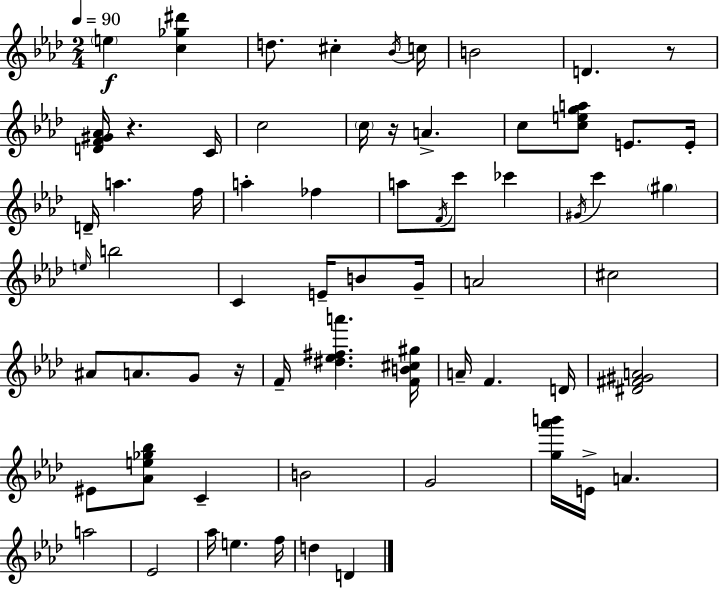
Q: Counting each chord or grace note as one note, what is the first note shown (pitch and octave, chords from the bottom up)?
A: E5